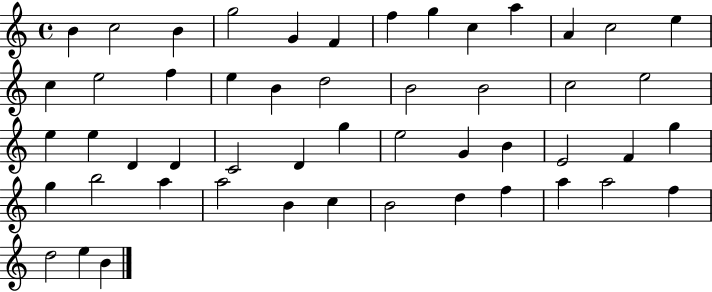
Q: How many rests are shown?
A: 0